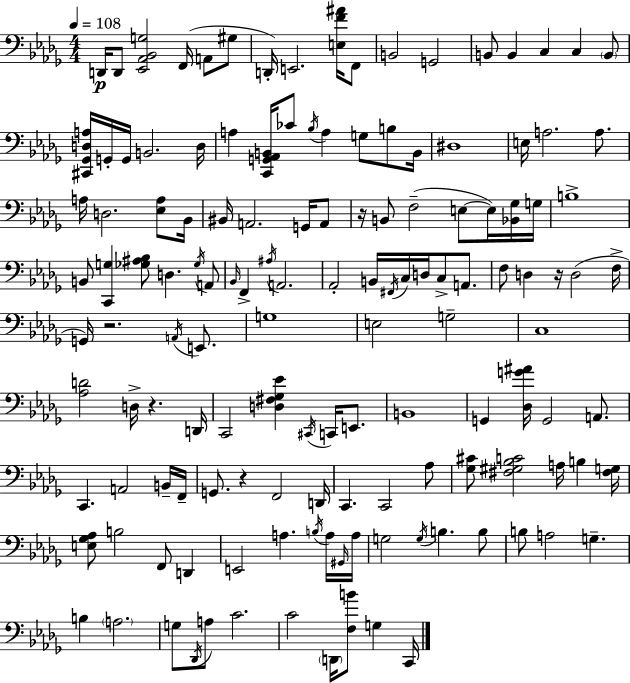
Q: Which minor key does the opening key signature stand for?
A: Bb minor